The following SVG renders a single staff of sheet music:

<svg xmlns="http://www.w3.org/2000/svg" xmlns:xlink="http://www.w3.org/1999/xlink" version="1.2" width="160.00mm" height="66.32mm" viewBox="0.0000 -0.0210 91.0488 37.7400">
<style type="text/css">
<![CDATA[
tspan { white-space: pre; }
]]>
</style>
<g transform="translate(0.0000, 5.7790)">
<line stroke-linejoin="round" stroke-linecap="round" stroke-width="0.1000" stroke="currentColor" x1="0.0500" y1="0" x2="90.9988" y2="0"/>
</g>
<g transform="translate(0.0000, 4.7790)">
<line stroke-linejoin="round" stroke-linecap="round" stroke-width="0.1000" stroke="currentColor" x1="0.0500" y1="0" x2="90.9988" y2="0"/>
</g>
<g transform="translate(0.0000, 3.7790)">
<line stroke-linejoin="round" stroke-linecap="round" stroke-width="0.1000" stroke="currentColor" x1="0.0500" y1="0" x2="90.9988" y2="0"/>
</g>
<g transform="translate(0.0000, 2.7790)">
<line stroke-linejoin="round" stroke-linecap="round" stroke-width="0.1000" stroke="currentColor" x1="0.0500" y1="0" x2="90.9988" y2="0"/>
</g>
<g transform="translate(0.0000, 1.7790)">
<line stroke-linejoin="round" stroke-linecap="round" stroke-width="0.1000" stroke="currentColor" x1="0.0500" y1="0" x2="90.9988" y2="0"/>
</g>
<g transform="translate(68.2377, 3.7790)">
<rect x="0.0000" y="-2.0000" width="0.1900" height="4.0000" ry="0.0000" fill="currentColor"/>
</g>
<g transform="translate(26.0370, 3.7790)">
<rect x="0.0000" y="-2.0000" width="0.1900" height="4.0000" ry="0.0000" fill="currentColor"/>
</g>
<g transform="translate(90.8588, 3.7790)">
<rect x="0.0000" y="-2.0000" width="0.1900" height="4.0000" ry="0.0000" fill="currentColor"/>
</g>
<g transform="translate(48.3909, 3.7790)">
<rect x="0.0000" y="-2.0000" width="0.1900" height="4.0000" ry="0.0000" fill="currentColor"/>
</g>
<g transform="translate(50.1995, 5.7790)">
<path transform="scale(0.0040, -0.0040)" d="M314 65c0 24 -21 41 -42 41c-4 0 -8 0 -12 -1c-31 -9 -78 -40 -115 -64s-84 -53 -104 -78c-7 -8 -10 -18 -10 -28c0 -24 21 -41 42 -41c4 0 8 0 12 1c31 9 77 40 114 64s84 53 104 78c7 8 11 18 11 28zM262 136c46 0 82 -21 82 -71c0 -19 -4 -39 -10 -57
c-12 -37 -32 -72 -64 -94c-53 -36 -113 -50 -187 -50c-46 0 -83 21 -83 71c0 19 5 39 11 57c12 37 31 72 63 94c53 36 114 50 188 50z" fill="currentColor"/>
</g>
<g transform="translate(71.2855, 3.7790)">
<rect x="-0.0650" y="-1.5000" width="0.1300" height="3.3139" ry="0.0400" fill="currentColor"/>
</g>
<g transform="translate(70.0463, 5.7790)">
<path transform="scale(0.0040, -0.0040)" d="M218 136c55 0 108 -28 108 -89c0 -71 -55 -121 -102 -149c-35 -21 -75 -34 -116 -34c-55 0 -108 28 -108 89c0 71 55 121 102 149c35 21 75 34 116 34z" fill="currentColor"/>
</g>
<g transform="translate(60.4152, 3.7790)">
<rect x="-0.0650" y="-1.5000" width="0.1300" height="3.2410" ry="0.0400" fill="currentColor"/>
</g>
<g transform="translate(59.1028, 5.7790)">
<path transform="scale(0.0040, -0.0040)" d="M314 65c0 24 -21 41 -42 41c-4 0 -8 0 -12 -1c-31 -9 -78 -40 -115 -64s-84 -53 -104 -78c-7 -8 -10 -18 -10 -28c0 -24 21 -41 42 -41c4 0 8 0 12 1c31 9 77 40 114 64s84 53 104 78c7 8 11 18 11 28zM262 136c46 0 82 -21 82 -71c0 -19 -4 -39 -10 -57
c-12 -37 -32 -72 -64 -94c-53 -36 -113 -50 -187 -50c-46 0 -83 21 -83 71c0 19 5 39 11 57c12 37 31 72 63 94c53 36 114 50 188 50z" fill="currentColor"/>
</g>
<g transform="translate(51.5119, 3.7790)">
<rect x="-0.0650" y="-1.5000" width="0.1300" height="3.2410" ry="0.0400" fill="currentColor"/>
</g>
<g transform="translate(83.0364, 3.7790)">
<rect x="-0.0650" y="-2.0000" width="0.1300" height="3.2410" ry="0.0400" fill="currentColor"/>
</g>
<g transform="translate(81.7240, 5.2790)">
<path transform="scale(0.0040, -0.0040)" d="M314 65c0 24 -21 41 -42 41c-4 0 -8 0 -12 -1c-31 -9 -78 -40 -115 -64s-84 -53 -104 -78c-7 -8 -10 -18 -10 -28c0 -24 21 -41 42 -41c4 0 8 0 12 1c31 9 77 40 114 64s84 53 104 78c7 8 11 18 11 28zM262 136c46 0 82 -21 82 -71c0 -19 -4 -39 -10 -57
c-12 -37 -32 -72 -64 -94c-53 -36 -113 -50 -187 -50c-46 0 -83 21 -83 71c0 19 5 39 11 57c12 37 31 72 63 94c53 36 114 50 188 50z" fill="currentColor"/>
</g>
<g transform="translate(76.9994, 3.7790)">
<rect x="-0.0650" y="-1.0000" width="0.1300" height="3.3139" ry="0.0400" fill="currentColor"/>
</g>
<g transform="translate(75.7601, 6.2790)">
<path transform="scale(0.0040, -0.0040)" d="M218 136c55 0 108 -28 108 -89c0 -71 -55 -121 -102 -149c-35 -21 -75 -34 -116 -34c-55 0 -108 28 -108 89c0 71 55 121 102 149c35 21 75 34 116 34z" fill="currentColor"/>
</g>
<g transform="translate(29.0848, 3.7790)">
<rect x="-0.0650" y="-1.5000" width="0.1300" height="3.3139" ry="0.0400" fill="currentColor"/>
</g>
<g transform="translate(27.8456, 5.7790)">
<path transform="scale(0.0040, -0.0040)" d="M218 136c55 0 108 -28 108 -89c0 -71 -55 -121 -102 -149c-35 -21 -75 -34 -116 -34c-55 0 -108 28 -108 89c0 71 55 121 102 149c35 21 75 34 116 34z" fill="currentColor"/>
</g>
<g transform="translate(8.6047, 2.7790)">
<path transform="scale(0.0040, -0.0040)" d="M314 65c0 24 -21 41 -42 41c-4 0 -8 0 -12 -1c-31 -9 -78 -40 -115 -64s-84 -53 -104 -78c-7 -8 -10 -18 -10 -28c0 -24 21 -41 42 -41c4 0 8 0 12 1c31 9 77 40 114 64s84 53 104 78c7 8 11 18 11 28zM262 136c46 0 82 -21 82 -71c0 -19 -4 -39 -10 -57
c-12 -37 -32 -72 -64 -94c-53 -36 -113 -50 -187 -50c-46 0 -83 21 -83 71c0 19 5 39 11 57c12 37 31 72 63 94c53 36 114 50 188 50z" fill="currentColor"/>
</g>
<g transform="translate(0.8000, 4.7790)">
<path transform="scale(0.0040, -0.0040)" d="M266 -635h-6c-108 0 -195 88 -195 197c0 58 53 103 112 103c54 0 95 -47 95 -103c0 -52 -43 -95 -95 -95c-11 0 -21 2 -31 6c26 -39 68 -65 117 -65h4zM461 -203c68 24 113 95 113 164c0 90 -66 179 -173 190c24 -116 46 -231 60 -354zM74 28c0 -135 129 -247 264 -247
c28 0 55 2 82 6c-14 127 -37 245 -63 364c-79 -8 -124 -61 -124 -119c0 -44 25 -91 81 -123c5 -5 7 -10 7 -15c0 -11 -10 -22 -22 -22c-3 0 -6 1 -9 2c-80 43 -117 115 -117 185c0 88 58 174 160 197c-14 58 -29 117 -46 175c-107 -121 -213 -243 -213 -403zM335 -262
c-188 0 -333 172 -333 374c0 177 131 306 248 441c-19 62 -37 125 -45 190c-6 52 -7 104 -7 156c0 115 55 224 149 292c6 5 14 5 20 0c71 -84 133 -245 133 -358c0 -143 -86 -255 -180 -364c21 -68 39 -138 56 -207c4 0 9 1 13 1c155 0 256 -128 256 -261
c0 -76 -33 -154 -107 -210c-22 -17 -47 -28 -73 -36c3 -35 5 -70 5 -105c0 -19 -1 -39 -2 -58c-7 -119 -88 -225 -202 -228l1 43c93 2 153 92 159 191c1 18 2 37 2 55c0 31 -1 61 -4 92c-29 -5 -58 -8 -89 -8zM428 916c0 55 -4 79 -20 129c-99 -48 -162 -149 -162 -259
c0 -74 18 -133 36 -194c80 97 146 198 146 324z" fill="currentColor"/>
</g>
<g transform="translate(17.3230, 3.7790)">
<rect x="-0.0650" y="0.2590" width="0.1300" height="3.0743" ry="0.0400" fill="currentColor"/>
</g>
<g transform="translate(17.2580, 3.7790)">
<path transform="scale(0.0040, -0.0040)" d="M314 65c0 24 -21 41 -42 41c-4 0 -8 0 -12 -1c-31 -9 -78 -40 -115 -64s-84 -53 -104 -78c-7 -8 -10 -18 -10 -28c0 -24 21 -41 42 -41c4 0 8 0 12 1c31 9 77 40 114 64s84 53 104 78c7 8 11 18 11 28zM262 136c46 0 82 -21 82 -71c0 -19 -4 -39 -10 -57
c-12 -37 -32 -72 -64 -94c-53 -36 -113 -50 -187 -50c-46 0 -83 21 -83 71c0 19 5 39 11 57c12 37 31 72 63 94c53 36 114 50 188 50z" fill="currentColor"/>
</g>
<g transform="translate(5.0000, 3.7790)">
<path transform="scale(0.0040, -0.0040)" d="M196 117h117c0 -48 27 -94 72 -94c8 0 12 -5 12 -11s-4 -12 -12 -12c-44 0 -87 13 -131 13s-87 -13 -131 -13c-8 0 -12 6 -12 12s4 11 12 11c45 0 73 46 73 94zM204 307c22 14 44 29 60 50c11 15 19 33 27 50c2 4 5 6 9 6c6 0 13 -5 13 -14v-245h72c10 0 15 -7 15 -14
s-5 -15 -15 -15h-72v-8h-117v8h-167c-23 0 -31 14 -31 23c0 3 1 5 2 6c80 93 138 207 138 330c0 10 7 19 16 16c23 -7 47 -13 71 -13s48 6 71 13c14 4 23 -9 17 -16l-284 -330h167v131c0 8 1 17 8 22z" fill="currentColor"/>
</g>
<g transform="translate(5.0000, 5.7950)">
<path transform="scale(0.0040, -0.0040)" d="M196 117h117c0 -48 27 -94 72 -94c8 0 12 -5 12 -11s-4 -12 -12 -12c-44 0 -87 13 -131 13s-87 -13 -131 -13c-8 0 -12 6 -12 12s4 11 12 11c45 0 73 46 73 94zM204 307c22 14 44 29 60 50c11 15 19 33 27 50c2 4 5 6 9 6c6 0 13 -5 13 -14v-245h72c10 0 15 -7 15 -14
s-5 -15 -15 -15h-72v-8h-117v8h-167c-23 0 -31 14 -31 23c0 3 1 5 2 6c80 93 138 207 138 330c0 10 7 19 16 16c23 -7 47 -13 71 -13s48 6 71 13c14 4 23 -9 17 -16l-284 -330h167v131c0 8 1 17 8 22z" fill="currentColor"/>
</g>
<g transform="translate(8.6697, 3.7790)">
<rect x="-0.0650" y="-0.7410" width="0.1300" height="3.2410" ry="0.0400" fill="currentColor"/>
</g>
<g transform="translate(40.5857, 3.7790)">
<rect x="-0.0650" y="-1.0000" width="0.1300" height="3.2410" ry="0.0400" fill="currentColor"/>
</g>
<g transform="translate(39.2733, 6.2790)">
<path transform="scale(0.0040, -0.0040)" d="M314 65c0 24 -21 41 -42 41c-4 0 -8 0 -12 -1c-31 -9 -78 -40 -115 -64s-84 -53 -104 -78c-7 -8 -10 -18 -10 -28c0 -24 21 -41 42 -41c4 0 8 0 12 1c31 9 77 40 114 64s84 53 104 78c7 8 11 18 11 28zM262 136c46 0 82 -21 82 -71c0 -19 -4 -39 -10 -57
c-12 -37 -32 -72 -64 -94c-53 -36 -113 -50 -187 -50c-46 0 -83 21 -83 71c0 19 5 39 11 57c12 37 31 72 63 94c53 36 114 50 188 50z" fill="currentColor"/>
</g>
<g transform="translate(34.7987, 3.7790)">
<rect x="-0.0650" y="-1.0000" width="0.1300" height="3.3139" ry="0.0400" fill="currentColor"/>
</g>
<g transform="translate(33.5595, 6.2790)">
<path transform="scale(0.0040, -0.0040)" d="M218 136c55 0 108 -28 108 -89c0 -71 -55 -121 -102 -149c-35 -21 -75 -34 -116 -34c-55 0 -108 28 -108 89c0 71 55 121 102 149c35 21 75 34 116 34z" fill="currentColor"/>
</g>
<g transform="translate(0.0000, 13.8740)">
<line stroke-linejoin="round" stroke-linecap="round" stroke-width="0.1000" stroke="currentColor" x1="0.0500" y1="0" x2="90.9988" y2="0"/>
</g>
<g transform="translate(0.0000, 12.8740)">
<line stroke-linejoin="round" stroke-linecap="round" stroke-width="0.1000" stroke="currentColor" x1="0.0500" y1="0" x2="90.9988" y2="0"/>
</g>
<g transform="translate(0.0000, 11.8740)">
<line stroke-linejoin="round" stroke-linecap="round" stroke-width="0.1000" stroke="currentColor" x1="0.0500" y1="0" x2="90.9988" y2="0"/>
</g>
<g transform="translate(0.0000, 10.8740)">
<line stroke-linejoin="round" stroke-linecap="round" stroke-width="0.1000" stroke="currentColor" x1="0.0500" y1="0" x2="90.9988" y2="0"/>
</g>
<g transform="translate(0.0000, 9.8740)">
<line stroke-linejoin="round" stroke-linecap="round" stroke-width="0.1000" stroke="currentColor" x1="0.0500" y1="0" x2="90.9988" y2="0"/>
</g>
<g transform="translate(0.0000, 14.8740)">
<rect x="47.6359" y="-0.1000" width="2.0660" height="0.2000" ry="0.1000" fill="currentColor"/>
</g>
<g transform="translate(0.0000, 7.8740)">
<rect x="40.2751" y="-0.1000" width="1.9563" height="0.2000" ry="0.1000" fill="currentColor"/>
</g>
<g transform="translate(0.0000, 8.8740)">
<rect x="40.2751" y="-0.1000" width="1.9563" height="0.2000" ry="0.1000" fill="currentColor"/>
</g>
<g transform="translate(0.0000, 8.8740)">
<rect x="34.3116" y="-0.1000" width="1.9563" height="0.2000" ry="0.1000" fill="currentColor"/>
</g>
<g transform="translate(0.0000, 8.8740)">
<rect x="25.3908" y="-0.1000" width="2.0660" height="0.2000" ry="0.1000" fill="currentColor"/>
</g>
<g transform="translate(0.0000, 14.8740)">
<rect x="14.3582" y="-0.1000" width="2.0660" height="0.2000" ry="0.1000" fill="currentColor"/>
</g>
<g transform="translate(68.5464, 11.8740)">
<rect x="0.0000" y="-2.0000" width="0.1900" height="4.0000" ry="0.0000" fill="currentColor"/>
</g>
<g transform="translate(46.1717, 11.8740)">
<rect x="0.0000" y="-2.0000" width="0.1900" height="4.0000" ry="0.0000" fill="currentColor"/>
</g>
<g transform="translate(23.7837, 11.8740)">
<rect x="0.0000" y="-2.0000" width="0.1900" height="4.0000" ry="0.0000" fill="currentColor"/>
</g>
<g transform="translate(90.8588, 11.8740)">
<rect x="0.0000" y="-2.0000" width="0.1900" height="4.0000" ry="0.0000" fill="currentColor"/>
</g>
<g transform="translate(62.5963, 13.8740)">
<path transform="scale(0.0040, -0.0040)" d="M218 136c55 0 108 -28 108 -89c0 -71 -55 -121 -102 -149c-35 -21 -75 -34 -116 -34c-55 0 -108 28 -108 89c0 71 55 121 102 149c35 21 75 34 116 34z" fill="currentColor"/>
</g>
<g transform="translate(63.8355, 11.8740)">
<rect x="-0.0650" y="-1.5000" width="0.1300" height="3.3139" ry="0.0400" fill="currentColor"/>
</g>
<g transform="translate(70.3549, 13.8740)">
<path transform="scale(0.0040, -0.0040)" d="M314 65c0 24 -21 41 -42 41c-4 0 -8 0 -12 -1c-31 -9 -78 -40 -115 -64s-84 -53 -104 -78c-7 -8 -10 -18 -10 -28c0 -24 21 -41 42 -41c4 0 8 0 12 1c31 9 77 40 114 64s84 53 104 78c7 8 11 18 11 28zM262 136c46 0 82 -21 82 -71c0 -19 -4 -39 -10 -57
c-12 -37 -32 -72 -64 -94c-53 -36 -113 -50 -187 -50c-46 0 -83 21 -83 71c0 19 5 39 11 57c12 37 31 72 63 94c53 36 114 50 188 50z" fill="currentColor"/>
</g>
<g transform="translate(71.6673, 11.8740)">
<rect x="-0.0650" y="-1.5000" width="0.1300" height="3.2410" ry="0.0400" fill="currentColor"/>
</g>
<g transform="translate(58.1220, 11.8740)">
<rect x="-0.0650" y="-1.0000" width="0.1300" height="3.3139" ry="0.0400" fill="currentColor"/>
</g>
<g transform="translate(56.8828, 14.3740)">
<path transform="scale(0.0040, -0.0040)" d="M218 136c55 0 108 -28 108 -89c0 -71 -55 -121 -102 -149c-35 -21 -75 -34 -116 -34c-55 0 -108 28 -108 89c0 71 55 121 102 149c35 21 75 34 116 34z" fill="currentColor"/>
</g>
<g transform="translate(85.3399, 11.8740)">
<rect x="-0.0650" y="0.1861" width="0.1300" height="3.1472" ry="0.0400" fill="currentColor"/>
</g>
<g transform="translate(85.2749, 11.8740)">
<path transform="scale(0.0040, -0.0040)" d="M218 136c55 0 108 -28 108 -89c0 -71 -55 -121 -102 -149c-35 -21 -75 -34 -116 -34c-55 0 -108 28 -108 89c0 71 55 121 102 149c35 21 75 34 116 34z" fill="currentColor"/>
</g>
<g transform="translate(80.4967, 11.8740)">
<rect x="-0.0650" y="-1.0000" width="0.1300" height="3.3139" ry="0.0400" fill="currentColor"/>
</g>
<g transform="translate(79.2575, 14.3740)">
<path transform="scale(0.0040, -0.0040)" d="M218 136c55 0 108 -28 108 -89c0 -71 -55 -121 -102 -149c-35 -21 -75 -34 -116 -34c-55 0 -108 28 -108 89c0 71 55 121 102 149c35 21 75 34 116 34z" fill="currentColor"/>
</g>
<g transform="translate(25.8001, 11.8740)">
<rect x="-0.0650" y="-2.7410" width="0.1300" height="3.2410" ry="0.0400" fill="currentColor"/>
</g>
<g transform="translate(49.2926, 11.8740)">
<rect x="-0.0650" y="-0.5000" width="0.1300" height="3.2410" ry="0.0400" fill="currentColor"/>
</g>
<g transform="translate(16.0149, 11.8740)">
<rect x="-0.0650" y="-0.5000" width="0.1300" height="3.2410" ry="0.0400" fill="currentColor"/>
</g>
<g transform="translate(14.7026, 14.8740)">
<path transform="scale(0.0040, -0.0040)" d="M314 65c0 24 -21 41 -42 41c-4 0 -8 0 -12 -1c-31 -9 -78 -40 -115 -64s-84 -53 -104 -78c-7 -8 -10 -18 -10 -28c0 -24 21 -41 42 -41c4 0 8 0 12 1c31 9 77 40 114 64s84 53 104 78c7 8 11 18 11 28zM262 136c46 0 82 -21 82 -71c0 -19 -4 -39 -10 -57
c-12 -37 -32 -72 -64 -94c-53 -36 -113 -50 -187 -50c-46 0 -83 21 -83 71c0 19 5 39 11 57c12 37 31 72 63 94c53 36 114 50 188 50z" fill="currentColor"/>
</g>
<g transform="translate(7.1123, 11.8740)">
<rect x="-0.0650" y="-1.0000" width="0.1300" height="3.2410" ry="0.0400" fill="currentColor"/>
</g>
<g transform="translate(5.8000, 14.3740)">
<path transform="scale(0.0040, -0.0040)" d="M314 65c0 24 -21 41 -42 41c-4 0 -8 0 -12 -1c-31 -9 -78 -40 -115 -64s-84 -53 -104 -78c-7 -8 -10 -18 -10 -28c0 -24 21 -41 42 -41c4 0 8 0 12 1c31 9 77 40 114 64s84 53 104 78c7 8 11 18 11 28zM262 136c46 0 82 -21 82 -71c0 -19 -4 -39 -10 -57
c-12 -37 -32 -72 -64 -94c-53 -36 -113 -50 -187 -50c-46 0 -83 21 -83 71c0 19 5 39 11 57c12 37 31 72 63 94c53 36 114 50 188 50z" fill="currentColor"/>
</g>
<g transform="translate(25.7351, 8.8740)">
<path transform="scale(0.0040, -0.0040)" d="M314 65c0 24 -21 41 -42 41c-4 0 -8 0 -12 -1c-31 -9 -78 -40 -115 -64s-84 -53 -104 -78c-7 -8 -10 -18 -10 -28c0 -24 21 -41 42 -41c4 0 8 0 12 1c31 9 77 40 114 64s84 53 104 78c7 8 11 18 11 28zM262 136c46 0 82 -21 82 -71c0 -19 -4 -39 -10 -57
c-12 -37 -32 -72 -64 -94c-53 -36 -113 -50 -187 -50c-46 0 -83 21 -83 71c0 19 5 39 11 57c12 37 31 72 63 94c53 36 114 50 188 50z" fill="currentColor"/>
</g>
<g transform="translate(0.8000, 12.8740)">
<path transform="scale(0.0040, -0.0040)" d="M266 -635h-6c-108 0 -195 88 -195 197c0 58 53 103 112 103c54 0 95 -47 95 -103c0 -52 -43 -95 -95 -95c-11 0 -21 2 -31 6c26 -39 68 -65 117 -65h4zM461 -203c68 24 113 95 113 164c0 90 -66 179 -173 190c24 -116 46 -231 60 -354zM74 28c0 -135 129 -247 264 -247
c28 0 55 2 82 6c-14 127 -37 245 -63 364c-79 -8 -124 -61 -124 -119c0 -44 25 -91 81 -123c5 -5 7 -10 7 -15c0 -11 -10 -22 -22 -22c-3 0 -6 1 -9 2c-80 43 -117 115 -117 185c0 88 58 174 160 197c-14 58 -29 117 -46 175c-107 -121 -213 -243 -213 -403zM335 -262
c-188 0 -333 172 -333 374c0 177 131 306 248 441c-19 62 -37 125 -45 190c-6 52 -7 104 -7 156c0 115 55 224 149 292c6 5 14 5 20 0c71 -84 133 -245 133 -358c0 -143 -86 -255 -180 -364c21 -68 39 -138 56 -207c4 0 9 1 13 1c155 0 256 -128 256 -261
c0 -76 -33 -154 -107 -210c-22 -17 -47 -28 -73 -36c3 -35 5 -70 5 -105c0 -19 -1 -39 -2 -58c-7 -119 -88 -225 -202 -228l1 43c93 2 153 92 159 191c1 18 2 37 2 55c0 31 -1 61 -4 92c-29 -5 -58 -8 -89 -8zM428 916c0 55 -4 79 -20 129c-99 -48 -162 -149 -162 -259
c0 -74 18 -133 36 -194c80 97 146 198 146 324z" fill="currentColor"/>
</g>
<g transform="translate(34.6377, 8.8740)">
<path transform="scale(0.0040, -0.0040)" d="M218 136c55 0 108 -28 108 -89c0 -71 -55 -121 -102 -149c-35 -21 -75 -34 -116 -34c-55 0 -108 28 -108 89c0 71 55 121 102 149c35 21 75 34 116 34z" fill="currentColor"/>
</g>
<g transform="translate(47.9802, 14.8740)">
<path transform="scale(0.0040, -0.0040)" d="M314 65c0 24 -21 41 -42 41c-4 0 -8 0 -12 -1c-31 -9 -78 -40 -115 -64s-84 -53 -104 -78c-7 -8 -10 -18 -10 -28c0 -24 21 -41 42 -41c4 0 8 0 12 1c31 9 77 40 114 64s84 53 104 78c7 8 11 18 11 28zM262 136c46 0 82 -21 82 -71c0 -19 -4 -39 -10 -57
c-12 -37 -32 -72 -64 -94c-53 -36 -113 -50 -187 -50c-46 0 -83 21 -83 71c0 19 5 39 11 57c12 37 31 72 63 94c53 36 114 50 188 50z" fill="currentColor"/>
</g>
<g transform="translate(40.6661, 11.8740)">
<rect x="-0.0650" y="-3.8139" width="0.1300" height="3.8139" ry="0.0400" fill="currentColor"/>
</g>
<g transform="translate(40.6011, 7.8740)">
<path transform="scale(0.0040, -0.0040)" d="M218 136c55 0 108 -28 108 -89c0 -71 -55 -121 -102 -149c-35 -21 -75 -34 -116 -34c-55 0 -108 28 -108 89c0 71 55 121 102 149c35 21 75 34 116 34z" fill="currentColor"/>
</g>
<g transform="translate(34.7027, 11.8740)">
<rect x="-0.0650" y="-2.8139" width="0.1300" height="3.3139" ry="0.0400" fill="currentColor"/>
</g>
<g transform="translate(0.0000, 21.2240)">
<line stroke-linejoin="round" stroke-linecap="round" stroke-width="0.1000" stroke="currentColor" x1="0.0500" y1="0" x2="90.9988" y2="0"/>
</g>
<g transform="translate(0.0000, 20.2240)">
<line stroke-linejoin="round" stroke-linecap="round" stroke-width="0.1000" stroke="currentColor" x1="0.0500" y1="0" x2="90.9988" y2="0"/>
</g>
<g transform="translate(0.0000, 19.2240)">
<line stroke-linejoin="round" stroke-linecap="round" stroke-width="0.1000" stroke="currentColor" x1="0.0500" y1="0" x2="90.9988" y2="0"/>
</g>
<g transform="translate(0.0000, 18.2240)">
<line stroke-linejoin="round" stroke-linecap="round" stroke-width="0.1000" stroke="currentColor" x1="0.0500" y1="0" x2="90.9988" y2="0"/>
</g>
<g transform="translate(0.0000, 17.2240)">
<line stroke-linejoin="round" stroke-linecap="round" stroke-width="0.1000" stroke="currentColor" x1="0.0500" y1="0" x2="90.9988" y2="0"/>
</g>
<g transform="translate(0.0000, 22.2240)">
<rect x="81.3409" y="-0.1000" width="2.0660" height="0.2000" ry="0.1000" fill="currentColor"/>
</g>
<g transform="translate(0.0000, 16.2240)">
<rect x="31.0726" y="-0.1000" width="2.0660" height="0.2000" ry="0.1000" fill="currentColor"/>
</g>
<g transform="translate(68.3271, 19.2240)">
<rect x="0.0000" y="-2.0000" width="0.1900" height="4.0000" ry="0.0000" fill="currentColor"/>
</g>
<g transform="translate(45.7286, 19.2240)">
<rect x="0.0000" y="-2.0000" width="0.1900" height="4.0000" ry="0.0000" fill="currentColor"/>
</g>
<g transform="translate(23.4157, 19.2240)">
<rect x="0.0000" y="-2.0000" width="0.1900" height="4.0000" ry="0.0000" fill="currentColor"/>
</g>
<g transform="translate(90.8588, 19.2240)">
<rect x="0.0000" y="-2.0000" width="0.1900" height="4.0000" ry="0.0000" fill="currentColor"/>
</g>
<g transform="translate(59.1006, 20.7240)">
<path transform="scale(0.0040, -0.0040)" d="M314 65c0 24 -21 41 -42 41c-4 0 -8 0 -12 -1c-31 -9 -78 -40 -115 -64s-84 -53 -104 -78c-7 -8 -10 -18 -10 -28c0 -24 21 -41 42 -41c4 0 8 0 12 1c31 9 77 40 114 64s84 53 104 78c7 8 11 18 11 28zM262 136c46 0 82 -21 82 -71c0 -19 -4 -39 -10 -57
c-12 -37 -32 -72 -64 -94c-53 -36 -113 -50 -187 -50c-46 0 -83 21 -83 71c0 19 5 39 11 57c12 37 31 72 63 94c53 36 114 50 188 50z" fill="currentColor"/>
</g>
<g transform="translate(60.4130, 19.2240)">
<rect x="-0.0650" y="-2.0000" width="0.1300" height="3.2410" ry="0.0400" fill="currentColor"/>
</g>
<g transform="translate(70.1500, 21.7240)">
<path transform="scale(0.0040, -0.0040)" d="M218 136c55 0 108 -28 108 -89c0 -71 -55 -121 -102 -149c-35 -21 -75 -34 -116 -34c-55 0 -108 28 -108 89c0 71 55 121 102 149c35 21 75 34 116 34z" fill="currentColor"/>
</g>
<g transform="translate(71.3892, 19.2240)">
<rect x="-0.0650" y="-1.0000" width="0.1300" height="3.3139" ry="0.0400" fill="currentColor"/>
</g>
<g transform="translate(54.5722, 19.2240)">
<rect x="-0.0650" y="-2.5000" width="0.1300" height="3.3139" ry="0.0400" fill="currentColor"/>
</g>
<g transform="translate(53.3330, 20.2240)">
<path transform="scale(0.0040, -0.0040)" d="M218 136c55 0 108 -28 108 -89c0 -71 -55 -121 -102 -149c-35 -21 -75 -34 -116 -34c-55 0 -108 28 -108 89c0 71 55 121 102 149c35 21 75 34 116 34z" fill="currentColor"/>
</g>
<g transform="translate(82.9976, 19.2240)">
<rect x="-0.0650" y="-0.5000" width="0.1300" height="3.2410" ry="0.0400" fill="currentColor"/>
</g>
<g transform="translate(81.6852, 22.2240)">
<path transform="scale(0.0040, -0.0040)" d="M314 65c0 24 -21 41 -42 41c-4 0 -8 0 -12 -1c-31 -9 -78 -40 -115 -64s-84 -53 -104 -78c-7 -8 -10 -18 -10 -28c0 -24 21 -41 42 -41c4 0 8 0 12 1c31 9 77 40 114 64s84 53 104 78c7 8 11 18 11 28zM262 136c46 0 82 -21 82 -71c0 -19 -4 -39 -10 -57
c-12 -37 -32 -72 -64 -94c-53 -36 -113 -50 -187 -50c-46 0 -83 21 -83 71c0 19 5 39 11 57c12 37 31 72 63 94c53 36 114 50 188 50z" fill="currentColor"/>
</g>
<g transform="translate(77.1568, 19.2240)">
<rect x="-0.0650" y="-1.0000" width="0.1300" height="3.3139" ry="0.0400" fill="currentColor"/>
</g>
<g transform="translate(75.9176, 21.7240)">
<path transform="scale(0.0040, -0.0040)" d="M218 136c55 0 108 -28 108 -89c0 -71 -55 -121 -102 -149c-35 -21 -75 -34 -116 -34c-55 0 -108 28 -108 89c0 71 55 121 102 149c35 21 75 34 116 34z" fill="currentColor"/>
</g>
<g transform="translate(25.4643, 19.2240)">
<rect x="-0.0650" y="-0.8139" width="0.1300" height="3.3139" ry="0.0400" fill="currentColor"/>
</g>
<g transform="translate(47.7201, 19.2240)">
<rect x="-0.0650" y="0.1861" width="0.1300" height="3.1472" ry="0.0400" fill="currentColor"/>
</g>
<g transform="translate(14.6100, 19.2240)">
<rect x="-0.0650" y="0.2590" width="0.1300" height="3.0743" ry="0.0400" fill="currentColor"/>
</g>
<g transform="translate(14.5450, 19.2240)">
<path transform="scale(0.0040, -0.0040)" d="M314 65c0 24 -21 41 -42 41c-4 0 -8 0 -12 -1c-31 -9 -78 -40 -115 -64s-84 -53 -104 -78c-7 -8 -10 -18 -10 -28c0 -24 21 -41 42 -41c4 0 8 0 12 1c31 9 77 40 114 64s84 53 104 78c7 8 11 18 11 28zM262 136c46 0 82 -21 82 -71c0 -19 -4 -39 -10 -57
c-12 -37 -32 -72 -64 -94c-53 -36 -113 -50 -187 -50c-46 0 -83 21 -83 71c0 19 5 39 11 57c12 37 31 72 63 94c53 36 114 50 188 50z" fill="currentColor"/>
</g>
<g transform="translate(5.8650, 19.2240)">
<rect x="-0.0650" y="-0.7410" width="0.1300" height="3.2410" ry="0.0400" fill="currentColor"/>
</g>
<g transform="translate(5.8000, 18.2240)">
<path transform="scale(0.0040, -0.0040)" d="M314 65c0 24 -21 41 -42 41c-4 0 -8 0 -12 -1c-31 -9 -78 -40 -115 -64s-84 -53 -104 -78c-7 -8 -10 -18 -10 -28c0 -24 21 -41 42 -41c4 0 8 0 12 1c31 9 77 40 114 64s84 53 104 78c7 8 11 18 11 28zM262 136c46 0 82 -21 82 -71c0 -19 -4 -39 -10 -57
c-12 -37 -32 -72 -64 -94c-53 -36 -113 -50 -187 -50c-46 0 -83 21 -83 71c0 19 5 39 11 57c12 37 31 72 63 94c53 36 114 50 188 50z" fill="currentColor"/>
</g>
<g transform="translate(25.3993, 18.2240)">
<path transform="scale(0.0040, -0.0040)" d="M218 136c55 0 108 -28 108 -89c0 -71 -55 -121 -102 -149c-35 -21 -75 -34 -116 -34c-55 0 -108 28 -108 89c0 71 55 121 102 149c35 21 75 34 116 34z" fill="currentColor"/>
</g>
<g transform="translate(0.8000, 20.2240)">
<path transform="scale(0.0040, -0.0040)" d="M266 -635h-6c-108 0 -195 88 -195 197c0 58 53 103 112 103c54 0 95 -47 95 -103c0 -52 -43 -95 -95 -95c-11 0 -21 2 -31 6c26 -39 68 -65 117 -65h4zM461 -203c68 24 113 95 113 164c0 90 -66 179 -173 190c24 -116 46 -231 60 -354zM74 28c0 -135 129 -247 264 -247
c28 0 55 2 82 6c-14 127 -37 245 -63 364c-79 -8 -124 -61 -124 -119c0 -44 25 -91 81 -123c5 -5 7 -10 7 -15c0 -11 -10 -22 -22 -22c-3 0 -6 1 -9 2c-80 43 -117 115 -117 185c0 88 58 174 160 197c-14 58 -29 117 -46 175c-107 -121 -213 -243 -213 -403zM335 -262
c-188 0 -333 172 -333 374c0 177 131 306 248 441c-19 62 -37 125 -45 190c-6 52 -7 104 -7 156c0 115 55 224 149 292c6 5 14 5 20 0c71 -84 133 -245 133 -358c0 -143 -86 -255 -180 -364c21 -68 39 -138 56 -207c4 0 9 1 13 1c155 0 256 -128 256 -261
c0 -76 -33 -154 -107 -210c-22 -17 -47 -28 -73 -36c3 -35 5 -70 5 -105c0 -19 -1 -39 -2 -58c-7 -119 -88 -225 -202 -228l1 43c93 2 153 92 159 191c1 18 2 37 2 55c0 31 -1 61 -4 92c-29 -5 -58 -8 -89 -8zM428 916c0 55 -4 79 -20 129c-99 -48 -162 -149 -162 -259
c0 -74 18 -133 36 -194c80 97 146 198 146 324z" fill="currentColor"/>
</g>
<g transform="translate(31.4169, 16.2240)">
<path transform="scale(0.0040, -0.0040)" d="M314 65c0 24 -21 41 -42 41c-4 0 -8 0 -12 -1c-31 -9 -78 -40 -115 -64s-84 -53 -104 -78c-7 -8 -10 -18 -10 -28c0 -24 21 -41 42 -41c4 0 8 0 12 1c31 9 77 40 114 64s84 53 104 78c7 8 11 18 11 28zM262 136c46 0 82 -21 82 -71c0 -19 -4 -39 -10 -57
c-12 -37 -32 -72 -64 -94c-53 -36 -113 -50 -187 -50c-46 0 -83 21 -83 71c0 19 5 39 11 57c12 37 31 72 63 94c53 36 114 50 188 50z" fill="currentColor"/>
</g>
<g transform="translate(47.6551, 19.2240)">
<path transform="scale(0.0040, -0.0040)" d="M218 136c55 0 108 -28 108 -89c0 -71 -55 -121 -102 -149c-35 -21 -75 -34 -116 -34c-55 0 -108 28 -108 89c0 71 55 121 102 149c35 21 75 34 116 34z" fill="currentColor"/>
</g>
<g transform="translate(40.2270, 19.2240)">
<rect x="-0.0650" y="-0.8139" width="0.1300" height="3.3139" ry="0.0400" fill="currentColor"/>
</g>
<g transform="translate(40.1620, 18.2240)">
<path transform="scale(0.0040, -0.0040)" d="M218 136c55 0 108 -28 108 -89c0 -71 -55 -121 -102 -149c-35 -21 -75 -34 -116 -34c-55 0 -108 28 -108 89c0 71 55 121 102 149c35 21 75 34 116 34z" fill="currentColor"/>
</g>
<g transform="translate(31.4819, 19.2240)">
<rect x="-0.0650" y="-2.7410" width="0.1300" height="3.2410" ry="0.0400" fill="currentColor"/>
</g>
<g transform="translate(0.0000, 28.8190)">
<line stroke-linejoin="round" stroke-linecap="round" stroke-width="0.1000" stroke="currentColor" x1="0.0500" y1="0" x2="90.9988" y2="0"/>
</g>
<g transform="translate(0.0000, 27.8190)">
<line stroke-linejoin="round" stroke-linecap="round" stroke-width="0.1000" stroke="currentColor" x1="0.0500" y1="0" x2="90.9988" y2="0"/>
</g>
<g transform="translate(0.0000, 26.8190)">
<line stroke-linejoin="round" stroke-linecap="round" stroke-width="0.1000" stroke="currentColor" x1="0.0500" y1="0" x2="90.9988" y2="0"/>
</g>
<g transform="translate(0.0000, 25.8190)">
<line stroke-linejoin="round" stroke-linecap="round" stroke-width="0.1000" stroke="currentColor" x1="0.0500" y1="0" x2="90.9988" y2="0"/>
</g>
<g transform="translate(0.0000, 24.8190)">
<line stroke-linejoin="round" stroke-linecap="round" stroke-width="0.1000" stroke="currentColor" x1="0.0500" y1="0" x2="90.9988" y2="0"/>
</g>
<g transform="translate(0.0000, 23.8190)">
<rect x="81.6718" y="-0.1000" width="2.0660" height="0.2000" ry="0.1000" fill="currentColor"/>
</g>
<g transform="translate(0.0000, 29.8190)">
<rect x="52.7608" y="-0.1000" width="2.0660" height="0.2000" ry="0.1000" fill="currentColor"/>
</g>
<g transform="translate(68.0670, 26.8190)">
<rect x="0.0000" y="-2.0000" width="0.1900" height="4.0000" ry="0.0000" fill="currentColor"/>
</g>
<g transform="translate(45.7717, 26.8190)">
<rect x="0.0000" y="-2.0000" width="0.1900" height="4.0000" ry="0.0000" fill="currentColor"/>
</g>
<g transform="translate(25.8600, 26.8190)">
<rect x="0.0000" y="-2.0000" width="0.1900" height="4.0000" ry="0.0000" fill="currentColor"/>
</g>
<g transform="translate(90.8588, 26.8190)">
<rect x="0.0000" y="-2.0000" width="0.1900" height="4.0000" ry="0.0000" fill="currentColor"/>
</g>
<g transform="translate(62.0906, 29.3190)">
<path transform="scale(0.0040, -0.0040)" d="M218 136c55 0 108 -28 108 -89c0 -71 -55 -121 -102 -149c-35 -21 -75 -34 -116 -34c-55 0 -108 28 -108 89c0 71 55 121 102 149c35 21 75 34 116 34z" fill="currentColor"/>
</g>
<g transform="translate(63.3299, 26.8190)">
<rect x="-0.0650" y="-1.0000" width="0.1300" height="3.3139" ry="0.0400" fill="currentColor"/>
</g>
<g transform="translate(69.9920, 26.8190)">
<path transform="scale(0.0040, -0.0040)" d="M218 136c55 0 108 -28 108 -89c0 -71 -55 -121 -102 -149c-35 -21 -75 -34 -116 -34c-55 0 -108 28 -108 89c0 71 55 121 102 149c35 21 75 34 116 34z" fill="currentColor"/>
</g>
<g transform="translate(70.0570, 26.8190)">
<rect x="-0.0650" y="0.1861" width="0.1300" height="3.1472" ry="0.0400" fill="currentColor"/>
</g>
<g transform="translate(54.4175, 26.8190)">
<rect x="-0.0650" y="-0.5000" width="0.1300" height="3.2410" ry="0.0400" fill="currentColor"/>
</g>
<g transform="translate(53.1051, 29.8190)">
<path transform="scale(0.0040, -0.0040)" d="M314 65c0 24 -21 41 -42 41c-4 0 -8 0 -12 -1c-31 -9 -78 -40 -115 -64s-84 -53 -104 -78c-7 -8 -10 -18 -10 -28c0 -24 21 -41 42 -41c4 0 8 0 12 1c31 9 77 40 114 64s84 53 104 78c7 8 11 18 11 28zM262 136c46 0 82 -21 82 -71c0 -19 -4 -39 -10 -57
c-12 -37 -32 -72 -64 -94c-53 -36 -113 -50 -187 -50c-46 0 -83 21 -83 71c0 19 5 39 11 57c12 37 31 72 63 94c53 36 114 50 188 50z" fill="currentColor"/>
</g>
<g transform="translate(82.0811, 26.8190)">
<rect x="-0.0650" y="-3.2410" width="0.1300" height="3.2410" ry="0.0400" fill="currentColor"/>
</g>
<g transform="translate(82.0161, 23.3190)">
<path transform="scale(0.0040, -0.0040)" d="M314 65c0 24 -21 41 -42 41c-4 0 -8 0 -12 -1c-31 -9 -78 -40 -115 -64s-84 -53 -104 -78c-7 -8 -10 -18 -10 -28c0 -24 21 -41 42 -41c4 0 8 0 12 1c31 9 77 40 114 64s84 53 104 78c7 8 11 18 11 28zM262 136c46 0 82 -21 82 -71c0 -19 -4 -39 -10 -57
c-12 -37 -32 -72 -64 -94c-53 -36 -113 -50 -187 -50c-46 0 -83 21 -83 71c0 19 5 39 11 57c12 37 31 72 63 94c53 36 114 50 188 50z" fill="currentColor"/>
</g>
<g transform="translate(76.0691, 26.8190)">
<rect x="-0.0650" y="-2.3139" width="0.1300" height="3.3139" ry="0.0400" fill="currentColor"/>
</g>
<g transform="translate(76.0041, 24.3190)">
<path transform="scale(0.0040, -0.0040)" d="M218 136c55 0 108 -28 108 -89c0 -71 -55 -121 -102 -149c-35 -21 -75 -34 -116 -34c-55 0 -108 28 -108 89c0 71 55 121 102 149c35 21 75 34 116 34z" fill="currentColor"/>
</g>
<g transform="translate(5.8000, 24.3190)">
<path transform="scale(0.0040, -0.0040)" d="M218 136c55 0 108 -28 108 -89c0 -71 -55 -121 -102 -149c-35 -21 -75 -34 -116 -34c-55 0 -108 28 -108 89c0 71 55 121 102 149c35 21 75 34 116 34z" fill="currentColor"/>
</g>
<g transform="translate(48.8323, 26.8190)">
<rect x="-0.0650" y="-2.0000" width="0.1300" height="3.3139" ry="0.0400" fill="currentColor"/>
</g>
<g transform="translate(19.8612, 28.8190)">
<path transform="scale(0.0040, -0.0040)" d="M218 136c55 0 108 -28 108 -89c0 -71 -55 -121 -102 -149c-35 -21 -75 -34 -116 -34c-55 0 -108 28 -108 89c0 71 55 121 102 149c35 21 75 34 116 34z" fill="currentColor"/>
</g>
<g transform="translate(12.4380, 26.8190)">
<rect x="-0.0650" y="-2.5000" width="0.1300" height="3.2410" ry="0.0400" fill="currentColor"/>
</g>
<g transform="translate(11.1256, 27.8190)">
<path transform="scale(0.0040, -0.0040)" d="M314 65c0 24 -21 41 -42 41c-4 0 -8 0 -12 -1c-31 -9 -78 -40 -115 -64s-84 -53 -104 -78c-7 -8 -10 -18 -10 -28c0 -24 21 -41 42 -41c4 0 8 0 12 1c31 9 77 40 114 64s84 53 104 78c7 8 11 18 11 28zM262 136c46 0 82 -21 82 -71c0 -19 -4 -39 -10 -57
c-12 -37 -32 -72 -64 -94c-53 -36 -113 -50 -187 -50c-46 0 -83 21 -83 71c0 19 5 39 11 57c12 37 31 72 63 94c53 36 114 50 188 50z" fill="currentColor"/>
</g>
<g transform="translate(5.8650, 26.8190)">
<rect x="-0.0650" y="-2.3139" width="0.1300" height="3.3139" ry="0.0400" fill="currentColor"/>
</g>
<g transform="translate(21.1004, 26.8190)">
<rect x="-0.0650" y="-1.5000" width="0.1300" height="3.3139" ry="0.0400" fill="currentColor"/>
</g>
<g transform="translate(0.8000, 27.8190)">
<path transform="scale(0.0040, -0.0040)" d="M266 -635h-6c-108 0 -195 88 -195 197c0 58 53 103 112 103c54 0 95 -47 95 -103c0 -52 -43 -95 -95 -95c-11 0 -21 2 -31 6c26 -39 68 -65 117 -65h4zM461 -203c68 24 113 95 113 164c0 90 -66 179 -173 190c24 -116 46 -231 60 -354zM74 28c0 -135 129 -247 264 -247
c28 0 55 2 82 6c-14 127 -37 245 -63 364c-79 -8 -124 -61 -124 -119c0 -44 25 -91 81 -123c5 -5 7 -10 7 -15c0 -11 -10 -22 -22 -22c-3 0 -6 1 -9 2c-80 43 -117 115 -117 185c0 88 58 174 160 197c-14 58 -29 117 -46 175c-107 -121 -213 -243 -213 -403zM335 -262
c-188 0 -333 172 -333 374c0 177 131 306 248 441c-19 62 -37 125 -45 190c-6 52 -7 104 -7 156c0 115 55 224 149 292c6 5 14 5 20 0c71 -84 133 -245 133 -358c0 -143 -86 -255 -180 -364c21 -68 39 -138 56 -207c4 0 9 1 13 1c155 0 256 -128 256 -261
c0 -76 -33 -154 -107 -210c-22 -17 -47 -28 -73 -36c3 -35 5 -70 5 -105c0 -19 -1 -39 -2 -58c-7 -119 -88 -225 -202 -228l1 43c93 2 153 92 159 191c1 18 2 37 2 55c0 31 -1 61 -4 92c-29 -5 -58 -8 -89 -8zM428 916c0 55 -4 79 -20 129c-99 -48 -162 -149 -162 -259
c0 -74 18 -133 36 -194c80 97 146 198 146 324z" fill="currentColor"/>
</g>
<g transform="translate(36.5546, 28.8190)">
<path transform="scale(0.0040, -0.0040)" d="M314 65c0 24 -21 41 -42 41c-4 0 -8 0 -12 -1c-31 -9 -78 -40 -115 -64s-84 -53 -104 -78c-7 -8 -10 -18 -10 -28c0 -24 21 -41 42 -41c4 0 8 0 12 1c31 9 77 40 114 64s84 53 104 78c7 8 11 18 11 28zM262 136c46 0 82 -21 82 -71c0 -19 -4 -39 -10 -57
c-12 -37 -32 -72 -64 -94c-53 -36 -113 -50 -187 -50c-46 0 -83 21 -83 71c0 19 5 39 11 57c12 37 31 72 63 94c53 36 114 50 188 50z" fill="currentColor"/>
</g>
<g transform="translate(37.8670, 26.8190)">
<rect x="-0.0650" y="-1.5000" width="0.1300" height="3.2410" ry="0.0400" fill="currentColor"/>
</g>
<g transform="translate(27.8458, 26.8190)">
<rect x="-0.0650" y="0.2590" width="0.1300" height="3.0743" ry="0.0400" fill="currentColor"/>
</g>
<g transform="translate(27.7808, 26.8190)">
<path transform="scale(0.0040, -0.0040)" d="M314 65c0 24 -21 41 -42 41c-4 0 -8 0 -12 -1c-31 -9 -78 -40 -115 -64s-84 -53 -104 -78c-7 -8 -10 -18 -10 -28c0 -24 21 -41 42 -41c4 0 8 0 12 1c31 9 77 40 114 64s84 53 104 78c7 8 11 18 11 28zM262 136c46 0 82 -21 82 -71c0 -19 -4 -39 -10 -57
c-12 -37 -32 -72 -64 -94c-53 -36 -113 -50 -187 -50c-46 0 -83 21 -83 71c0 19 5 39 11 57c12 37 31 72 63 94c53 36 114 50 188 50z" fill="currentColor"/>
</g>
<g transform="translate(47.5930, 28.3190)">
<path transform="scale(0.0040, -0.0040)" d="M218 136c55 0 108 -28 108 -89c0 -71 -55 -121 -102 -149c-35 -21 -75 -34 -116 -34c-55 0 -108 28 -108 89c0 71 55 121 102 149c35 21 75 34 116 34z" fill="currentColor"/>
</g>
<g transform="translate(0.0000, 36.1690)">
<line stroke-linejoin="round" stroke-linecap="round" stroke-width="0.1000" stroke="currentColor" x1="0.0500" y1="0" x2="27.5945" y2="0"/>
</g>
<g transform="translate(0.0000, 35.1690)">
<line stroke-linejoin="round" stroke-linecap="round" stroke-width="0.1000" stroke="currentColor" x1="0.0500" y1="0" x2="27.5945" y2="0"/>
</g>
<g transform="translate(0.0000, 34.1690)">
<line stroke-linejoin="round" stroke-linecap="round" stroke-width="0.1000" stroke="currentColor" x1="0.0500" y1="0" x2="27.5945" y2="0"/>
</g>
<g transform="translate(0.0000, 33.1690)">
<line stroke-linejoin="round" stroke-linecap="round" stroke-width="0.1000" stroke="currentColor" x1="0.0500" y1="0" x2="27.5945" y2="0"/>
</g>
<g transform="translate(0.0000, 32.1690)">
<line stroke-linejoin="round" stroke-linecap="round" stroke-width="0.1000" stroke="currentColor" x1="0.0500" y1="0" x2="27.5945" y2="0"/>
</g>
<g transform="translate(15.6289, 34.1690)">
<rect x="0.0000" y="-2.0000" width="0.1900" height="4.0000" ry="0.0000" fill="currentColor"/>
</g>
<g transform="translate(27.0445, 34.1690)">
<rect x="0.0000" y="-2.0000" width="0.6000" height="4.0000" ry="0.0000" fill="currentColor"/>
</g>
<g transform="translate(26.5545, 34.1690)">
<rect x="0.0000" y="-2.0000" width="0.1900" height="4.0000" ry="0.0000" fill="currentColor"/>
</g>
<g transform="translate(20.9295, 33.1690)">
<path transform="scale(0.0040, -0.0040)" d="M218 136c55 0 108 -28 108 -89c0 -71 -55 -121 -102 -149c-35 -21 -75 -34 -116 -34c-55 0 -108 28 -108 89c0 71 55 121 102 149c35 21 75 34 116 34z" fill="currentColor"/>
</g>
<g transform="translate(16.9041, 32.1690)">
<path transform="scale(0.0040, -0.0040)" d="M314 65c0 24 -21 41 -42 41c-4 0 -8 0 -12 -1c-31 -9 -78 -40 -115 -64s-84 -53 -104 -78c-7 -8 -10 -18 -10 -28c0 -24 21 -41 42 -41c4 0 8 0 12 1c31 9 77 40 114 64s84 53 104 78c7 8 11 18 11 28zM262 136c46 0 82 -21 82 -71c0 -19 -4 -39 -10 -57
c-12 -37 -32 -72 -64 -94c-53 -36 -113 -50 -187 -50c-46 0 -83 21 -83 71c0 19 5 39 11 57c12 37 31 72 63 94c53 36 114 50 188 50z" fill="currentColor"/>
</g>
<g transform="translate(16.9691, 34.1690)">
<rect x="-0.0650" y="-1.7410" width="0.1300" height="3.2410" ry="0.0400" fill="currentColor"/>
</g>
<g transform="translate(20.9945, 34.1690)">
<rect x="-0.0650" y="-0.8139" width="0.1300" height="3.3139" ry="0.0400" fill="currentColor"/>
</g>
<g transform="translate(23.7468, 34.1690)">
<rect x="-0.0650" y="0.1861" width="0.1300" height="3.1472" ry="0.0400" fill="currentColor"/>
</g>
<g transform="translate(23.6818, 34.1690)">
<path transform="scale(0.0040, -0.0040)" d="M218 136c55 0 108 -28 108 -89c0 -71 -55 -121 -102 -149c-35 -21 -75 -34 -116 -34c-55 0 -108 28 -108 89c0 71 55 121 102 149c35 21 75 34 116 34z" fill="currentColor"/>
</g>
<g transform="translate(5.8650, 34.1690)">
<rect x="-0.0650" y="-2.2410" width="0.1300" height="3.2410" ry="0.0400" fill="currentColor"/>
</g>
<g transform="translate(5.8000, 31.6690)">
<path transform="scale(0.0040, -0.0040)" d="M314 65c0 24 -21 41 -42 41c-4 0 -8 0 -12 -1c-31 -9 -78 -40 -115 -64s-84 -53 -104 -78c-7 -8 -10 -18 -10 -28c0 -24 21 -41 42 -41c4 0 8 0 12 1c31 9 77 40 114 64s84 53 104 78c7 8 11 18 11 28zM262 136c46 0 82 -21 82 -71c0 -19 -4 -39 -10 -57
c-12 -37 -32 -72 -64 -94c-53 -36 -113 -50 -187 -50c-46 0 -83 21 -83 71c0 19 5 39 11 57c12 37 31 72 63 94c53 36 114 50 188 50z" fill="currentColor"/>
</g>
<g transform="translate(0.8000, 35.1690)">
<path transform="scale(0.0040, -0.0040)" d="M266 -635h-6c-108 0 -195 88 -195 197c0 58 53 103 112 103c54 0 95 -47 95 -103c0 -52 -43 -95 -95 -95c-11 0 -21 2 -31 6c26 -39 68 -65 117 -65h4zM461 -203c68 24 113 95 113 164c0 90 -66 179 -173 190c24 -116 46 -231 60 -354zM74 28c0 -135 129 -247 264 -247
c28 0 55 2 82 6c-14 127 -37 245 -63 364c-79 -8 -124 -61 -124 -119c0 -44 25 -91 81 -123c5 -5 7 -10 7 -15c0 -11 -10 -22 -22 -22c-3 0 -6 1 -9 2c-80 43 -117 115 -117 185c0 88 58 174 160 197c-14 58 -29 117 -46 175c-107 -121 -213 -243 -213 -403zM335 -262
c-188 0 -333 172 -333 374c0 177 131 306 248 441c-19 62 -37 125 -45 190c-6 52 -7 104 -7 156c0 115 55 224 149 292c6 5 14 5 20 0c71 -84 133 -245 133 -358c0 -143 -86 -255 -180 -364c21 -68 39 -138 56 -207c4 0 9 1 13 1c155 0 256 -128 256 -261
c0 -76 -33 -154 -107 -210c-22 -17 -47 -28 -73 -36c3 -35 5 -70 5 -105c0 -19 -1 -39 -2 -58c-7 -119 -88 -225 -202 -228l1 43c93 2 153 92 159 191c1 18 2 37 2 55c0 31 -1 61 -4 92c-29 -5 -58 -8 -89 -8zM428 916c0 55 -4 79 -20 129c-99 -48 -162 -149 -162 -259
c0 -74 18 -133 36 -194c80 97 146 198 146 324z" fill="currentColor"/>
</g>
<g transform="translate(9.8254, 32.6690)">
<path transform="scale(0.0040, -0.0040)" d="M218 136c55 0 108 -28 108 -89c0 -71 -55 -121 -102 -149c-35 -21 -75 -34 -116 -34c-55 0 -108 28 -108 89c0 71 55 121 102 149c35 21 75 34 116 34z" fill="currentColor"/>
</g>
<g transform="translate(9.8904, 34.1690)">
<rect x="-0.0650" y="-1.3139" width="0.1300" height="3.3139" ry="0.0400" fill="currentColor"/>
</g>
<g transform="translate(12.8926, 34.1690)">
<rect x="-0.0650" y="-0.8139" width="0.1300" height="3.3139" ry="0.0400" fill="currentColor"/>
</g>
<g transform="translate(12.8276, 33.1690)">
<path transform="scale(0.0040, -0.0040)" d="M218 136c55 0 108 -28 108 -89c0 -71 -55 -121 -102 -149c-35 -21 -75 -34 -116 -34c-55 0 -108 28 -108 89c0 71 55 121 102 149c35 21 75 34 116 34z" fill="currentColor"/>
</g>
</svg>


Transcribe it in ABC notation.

X:1
T:
M:4/4
L:1/8
K:C
d4 B4 | E2 D2 D4 | E4 E4 | E2 D2 F4 |
D4 C4 | a4 a2 c'2 | C4 D2 E2 | E4 D2 B2 |
d4 B4 | d2 a4 d2 | B2 G2 F4 | D2 D2 C4 |
g2 G4 E2 | B4 E4 | F2 C4 D2 | B2 g2 b4 |
g4 e2 d2 | f4 d2 B2 |]